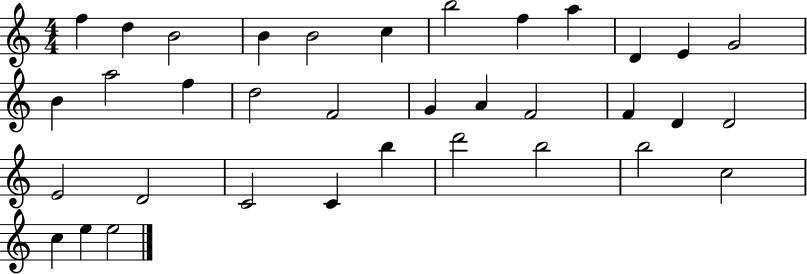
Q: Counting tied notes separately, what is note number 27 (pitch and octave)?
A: C4